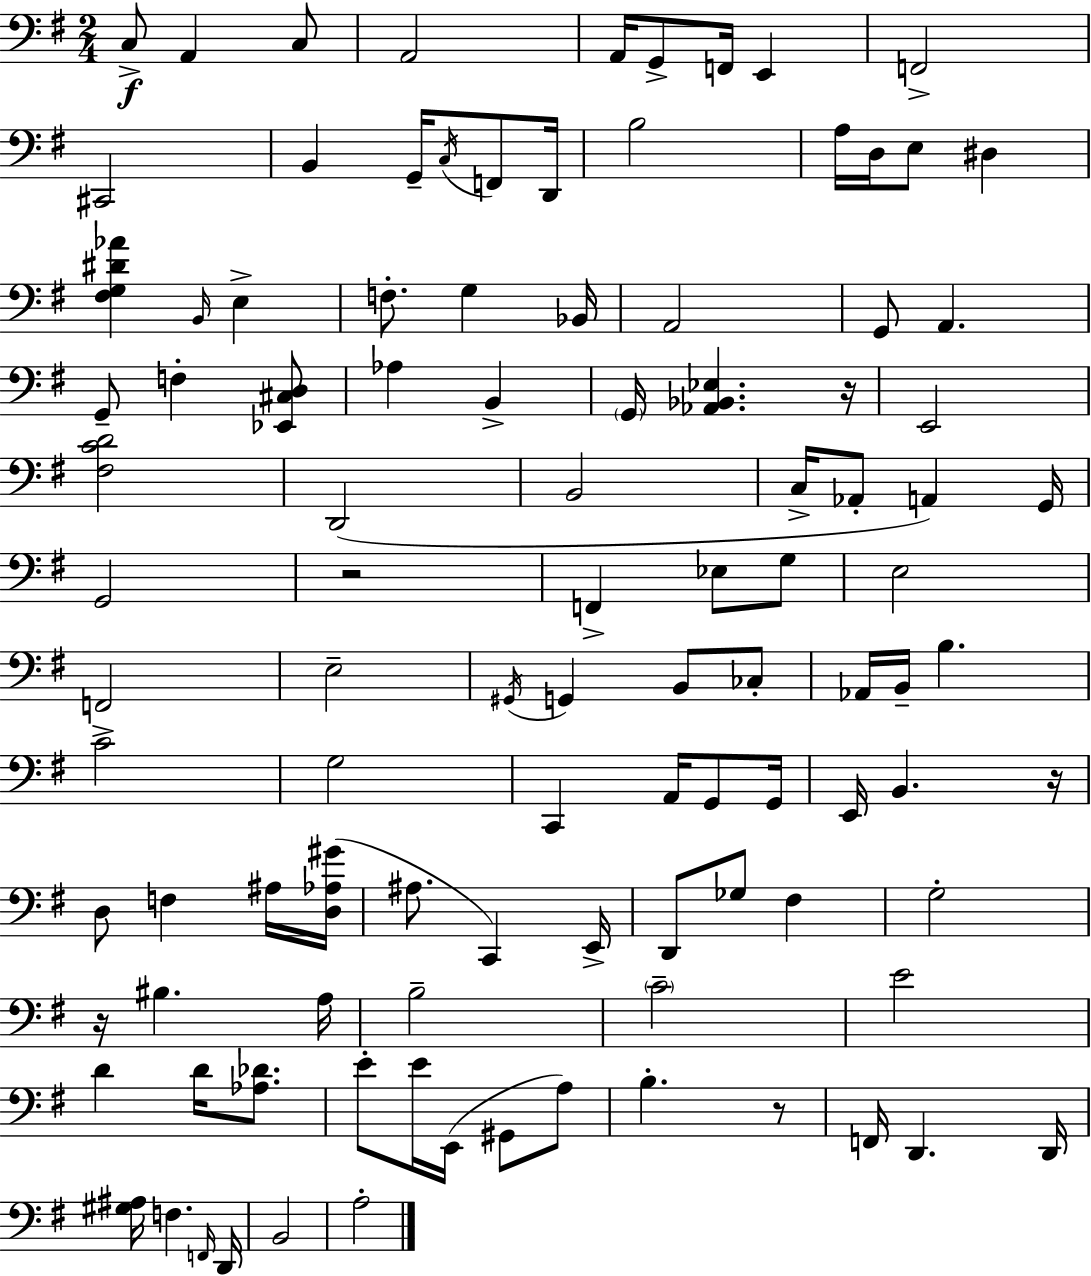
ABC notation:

X:1
T:
M:2/4
L:1/8
K:G clef=bass
!f!!accent!C, A,,2 C, | A,,4 | A,,/2 !accent!G,, =F,,/2 E,,2 | !accent!=F,,4 |
^C,,4 | B,,2 !tenuto!G,,/2 {/C,/2} =F,, D,,/2 | B,4 | A,/2 D,/2 E, ^D,2 |
[F,G,^D_A]2 {B,,/2} !accent!E,2 | .=F,3/2 G,2 _B,,/2 | A,,4 | G,, A,,3 |
!tenuto!G,, .=F,2 [_E,,^C,D,] | _A,2 !accent!B,,2 | G,,/2 [_A,,_B,,_E,]3 z/2 | E,,4 |
[F,CD]4 | (D,,4 | B,,4 | !accent!C,/2 ._A,, =A,,2) G,,/2 |
G,,4 | z4 | !accent!=F,,2 _E, G, | E,4 |
!accent!=F,,4 | !tenuto!E,4 | {/^G,,/2} =G,,2 B,, ._C, | _A,,/2 !tenuto!B,,/2 B,3 |
C4 | G,4 | C,,2 A,,/2 G,, G,,/2 | E,,/2 B,,3 z/2 |
D, =F,2 ^A,/2 ([D,_A,^G]/2 | ^A,3/2 C,,2) !accent!E,,/2 | D,, _G, F,2 | .G,4 |
z/2 ^B,3 A,/2 | !tenuto!B,4 | !tenuto!C4 | E4 |
D2 D/2 [_A,_D]3/2 | .E E/2 (E,,/2 ^G,, A,) | .B,3 z | =F,,/2 D,,3 D,,/2 |
[^G,^A,]/2 =F,3 {=F,,/2} D,,/2 | B,,4 | .A,4 |]